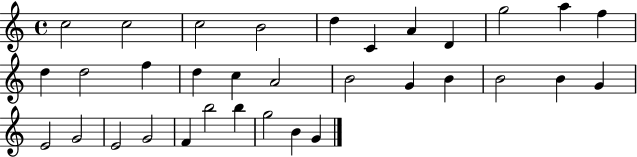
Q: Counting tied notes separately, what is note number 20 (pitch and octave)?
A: B4